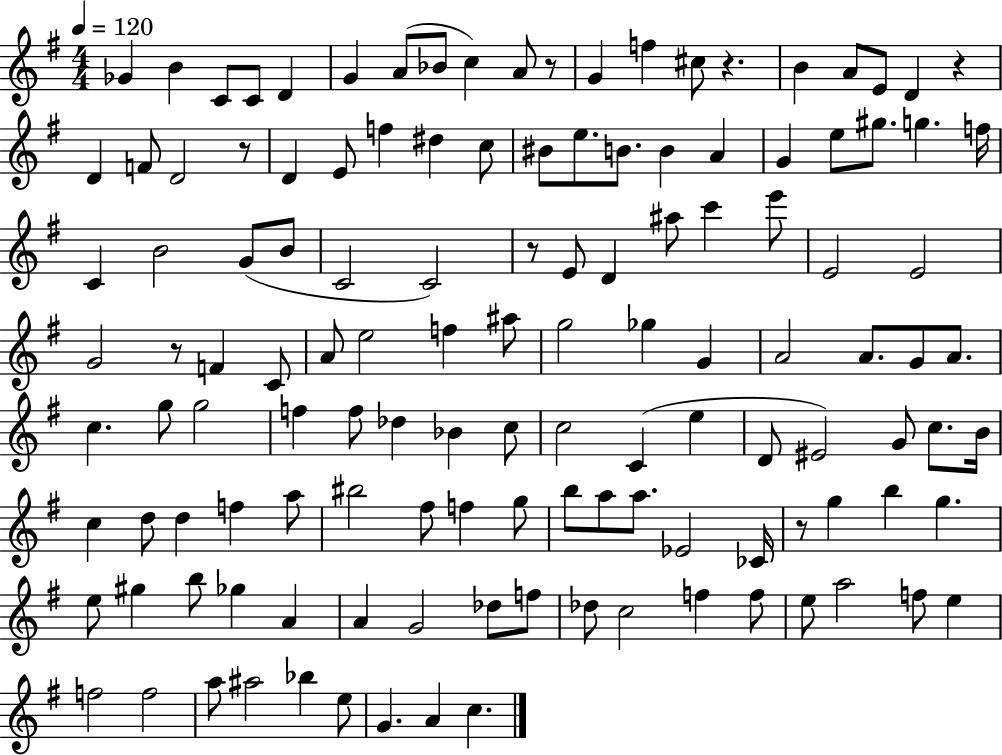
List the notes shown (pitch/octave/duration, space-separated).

Gb4/q B4/q C4/e C4/e D4/q G4/q A4/e Bb4/e C5/q A4/e R/e G4/q F5/q C#5/e R/q. B4/q A4/e E4/e D4/q R/q D4/q F4/e D4/h R/e D4/q E4/e F5/q D#5/q C5/e B#4/e E5/e. B4/e. B4/q A4/q G4/q E5/e G#5/e. G5/q. F5/s C4/q B4/h G4/e B4/e C4/h C4/h R/e E4/e D4/q A#5/e C6/q E6/e E4/h E4/h G4/h R/e F4/q C4/e A4/e E5/h F5/q A#5/e G5/h Gb5/q G4/q A4/h A4/e. G4/e A4/e. C5/q. G5/e G5/h F5/q F5/e Db5/q Bb4/q C5/e C5/h C4/q E5/q D4/e E#4/h G4/e C5/e. B4/s C5/q D5/e D5/q F5/q A5/e B#5/h F#5/e F5/q G5/e B5/e A5/e A5/e. Eb4/h Cb4/s R/e G5/q B5/q G5/q. E5/e G#5/q B5/e Gb5/q A4/q A4/q G4/h Db5/e F5/e Db5/e C5/h F5/q F5/e E5/e A5/h F5/e E5/q F5/h F5/h A5/e A#5/h Bb5/q E5/e G4/q. A4/q C5/q.